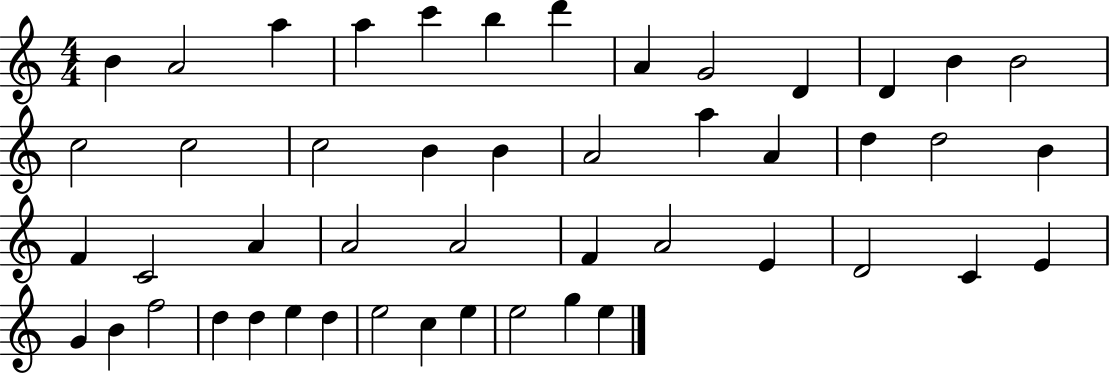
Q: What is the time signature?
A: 4/4